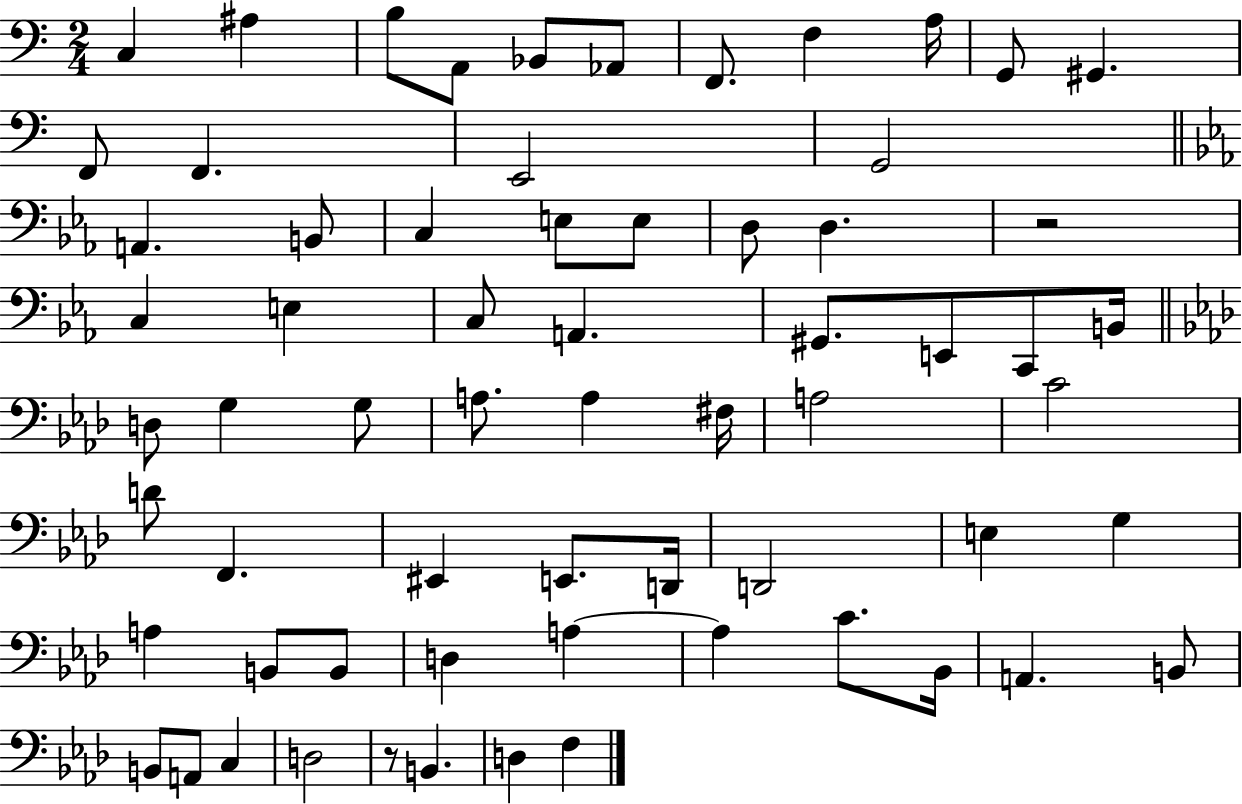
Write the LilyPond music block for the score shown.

{
  \clef bass
  \numericTimeSignature
  \time 2/4
  \key c \major
  c4 ais4 | b8 a,8 bes,8 aes,8 | f,8. f4 a16 | g,8 gis,4. | \break f,8 f,4. | e,2 | g,2 | \bar "||" \break \key c \minor a,4. b,8 | c4 e8 e8 | d8 d4. | r2 | \break c4 e4 | c8 a,4. | gis,8. e,8 c,8 b,16 | \bar "||" \break \key f \minor d8 g4 g8 | a8. a4 fis16 | a2 | c'2 | \break d'8 f,4. | eis,4 e,8. d,16 | d,2 | e4 g4 | \break a4 b,8 b,8 | d4 a4~ | a4 c'8. bes,16 | a,4. b,8 | \break b,8 a,8 c4 | d2 | r8 b,4. | d4 f4 | \break \bar "|."
}